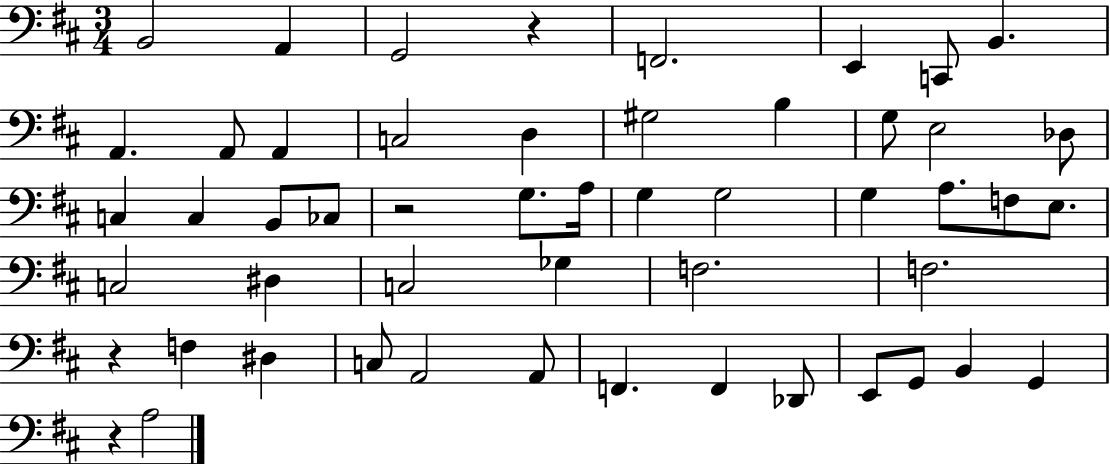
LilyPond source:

{
  \clef bass
  \numericTimeSignature
  \time 3/4
  \key d \major
  b,2 a,4 | g,2 r4 | f,2. | e,4 c,8 b,4. | \break a,4. a,8 a,4 | c2 d4 | gis2 b4 | g8 e2 des8 | \break c4 c4 b,8 ces8 | r2 g8. a16 | g4 g2 | g4 a8. f8 e8. | \break c2 dis4 | c2 ges4 | f2. | f2. | \break r4 f4 dis4 | c8 a,2 a,8 | f,4. f,4 des,8 | e,8 g,8 b,4 g,4 | \break r4 a2 | \bar "|."
}